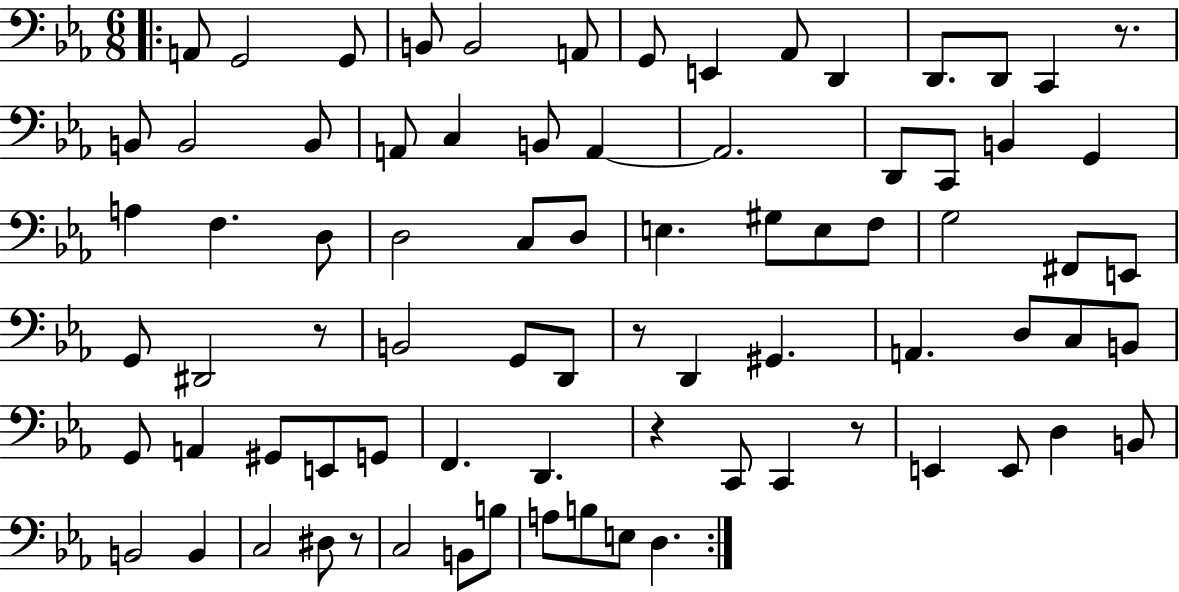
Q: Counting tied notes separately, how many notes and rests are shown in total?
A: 79